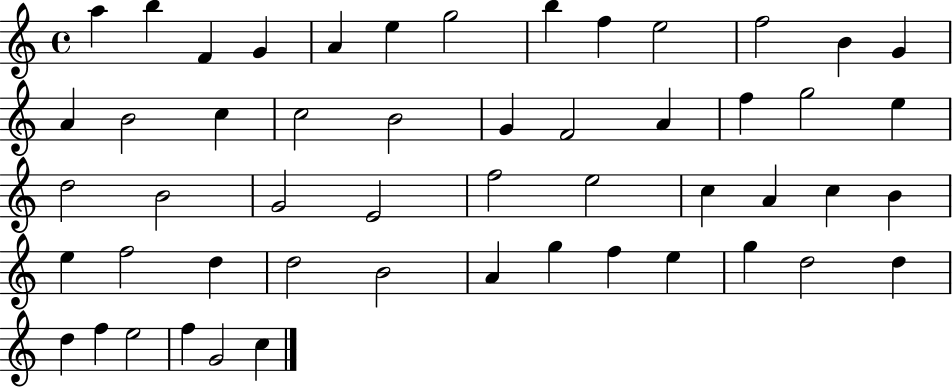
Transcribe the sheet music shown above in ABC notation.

X:1
T:
M:C
L:1/8
K:C
a2 b2 F2 G2 | A2 e2 g4 | b2 f2 e4 | f4 B2 G2 |
A2 B4 c2 | c4 B4 | G2 F4 A2 | f2 g4 e2 |
d4 B4 | G4 E4 | f4 e4 | c2 A2 c2 B2 |
e2 f4 d2 | d4 B4 | A2 g2 f2 e2 | g2 d4 d2 |
d2 f2 e4 | f2 G4 c2 |]